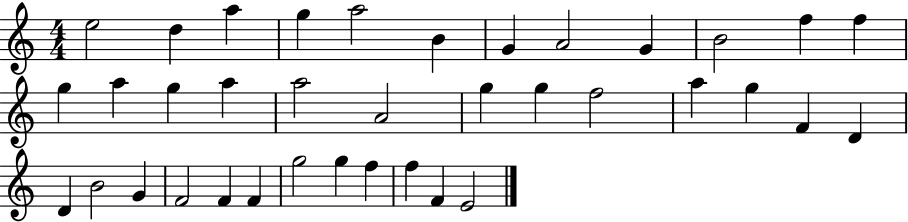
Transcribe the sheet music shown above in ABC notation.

X:1
T:
M:4/4
L:1/8
K:C
e4 d2 a2 | g2 a4 B2 | G2 A4 G2 | B4 f2 f2 |
g2 a2 g2 a2 | a4 A4 | g2 g2 f4 | a2 g2 F2 D2 |
D2 B4 G2 | F4 F2 F2 | g4 g2 f2 | f2 F2 E4 |]